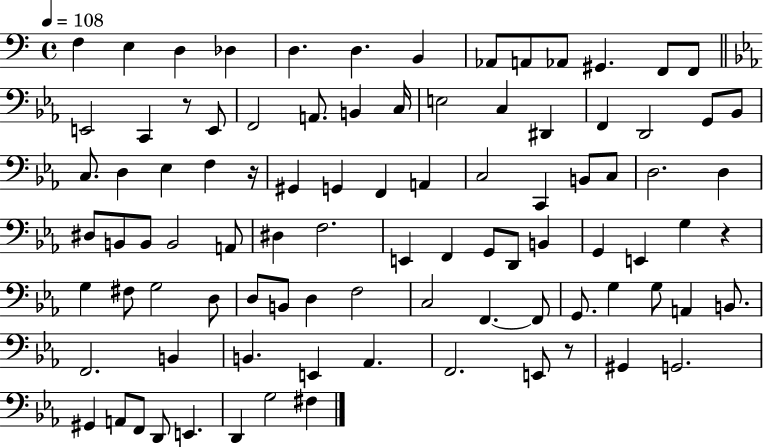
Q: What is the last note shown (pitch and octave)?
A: F#3